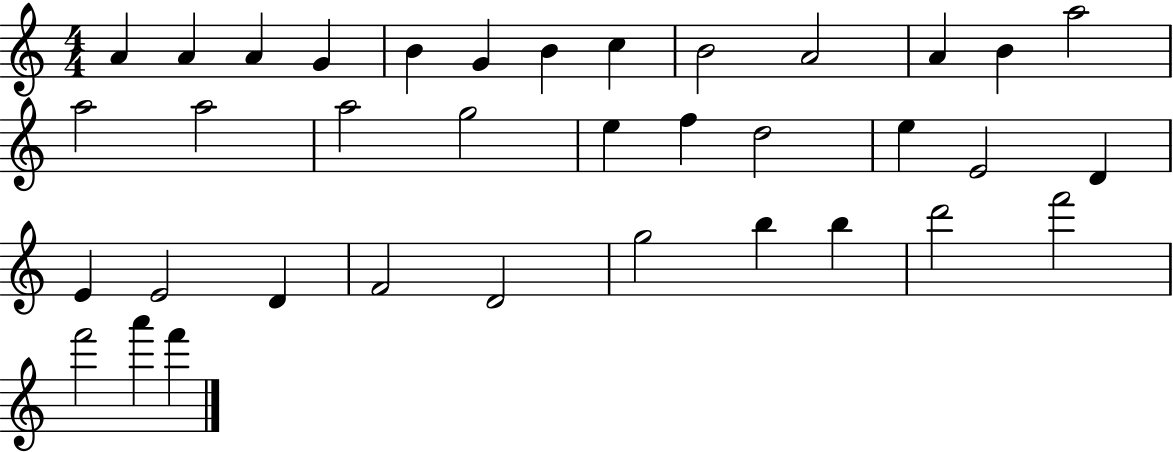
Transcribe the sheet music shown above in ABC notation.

X:1
T:
M:4/4
L:1/8
K:C
A2 A2 A2 G2 | B2 G2 B2 c2 | B4 A4 | A2 B2 a4 |
a4 a4 | a4 g4 | e2 f2 d4 | e2 E4 D2 |
E2 E4 D2 | F4 D4 | g4 b2 b2 | d'4 f'4 |
f'4 a'2 f'2 |]